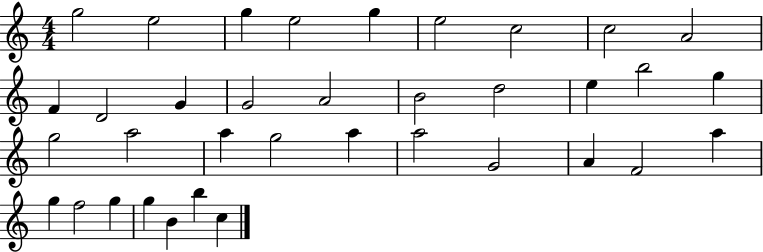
X:1
T:
M:4/4
L:1/8
K:C
g4 e4 | g2 e4 g2 | e4 c4 | c4 A4 |
F2 D4 G2 | G4 A4 | B4 d4 | e2 b4 g2 |
g4 a4 | a2 g4 a2 | a4 G4 | A2 F4 a2 |
g2 f4 g2 | g2 B2 b2 c2 |]